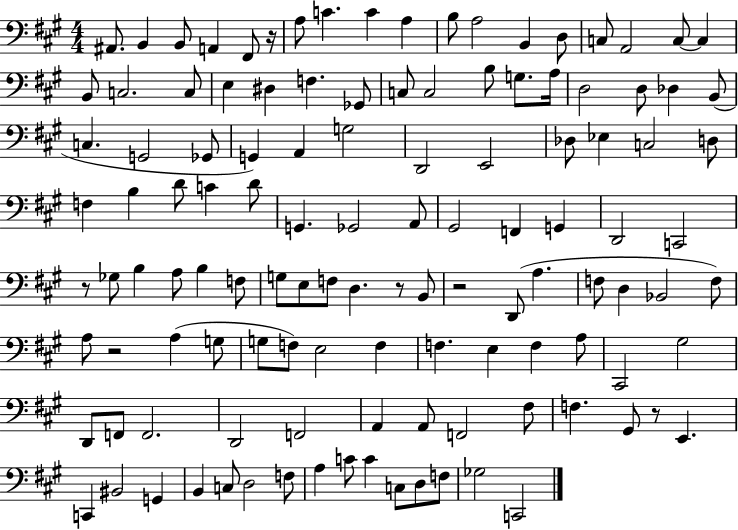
X:1
T:
M:4/4
L:1/8
K:A clef=bass
^A,,3/2 B,,2 B,, =A,,2 F,, z/2 | A, =C3 =C2 A,2 | B, A,4 B,,2 D, | =C, A,,4 =C,- =C,2 |
B,, =C,6 =C, | E,2 ^D,2 =F,3 _G,, | =C, =C,4 B, =G,3/2 A,/2 | D,4 D, _D,2 (B,, |
=C,3 =G,,4 _G,, | =G,,2) A,,2 =G,4 | D,,4 E,,4 | _D, _E,2 =C,4 =D, |
=F,2 B,2 D =C2 D | =G,,3 _G,,4 A,, | G,,4 =F,,2 =G,,2 | D,,4 =C,,4 |
z _G, B,2 A, B,2 =F, | =G, E, =F, D,3 z B,, | z4 (D,, A,3 | =F, D,2 _B,,4 =F,) |
A, z4 (A,2 =G, | =G, =F,) E,4 =F,2 | =F,3 E,2 =F,2 A, | C,,4 G,4 |
D,, =F,, =F,,6 | D,,4 =F,,4 | A,,2 A,, =F,,4 ^F, | =F,3 G,, z E,,3 |
=C,,2 ^B,,4 =G,,2 | B,,2 =C, D,4 =F, | A,2 =C =C2 =C, D, =F, | _G,4 =C,,4 |]